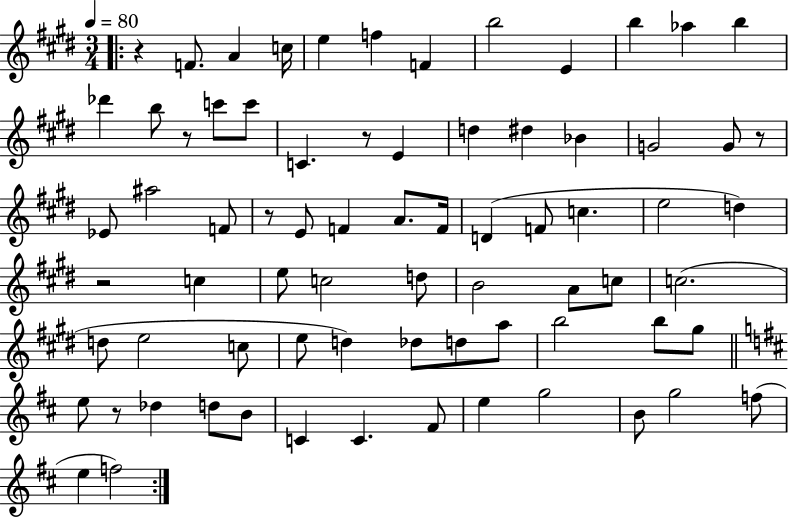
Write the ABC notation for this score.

X:1
T:
M:3/4
L:1/8
Q:1/4=80
K:E
|: z2 =F3/2 A2 =c/2 | e2 =f2 =F2 | b4 E2 | b2 _a2 b2 |
_d'2 b z =c' =c' | =C3 z E2 | =d2 ^d2 _B2 | =G4 =G z |
_E ^a4 =F | z E =F2 A3/2 =F/2 | (=D2 =F =c3 | e4 =d2) |
z4 =c2 | e =c4 =d | B4 A =c | (=c6 |
=d e4 =c | e =d2) _d =d a | b4 b g ||
K:Bm
e z _d2 =d B | =C2 =C3 F | e2 g4 | B g4 (=f |
e2 =f4) :|